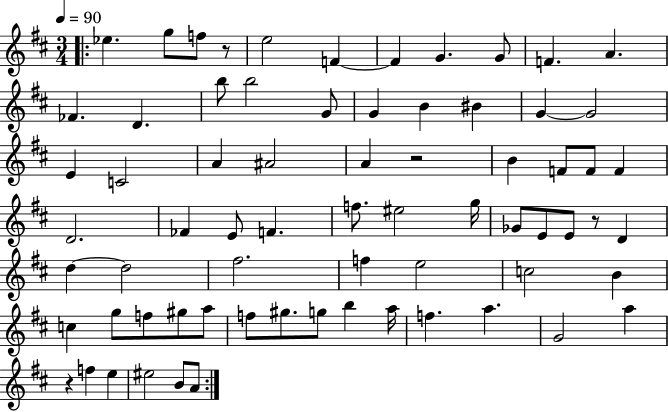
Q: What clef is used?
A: treble